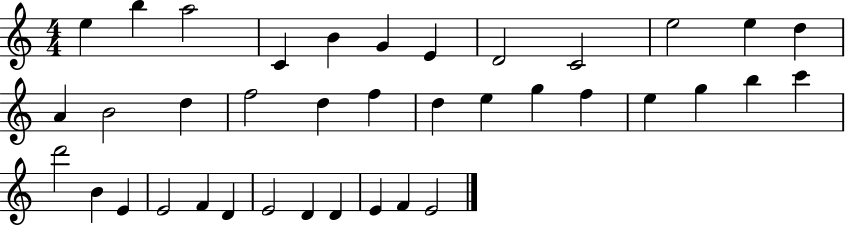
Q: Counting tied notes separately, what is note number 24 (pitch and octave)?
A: G5